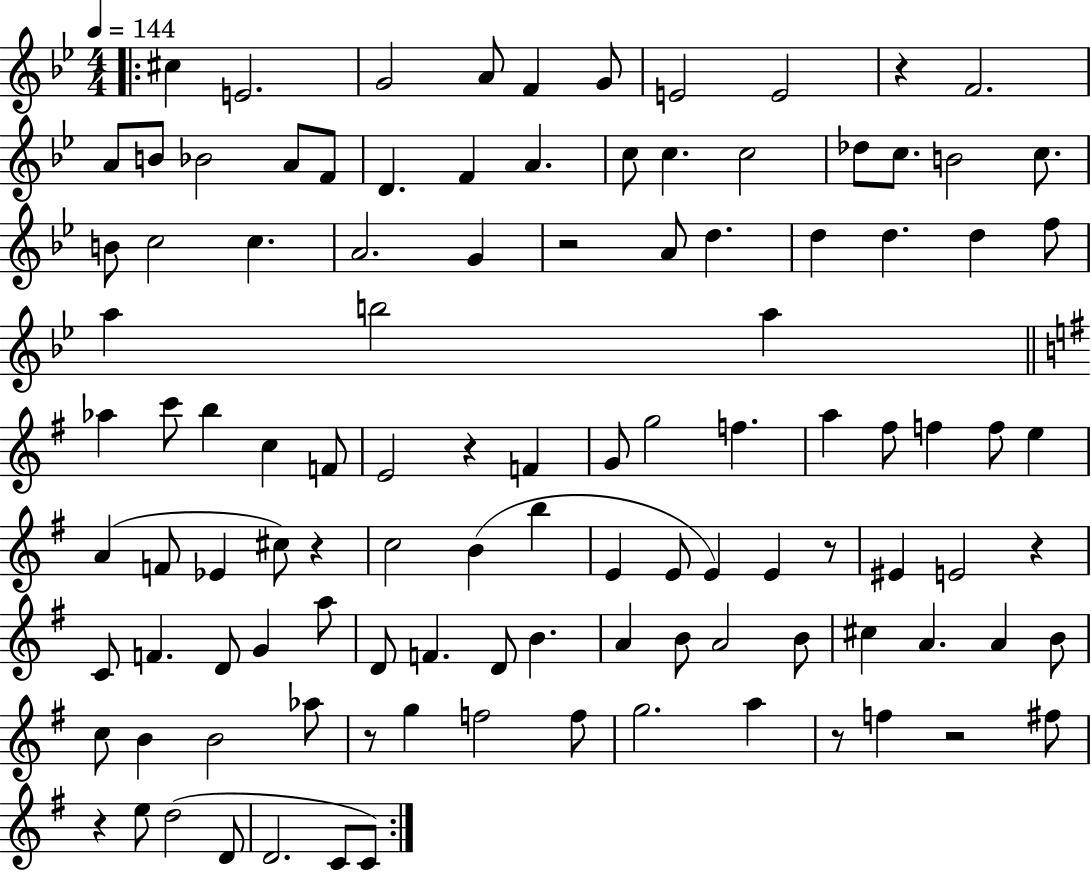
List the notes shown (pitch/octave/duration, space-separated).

C#5/q E4/h. G4/h A4/e F4/q G4/e E4/h E4/h R/q F4/h. A4/e B4/e Bb4/h A4/e F4/e D4/q. F4/q A4/q. C5/e C5/q. C5/h Db5/e C5/e. B4/h C5/e. B4/e C5/h C5/q. A4/h. G4/q R/h A4/e D5/q. D5/q D5/q. D5/q F5/e A5/q B5/h A5/q Ab5/q C6/e B5/q C5/q F4/e E4/h R/q F4/q G4/e G5/h F5/q. A5/q F#5/e F5/q F5/e E5/q A4/q F4/e Eb4/q C#5/e R/q C5/h B4/q B5/q E4/q E4/e E4/q E4/q R/e E#4/q E4/h R/q C4/e F4/q. D4/e G4/q A5/e D4/e F4/q. D4/e B4/q. A4/q B4/e A4/h B4/e C#5/q A4/q. A4/q B4/e C5/e B4/q B4/h Ab5/e R/e G5/q F5/h F5/e G5/h. A5/q R/e F5/q R/h F#5/e R/q E5/e D5/h D4/e D4/h. C4/e C4/e